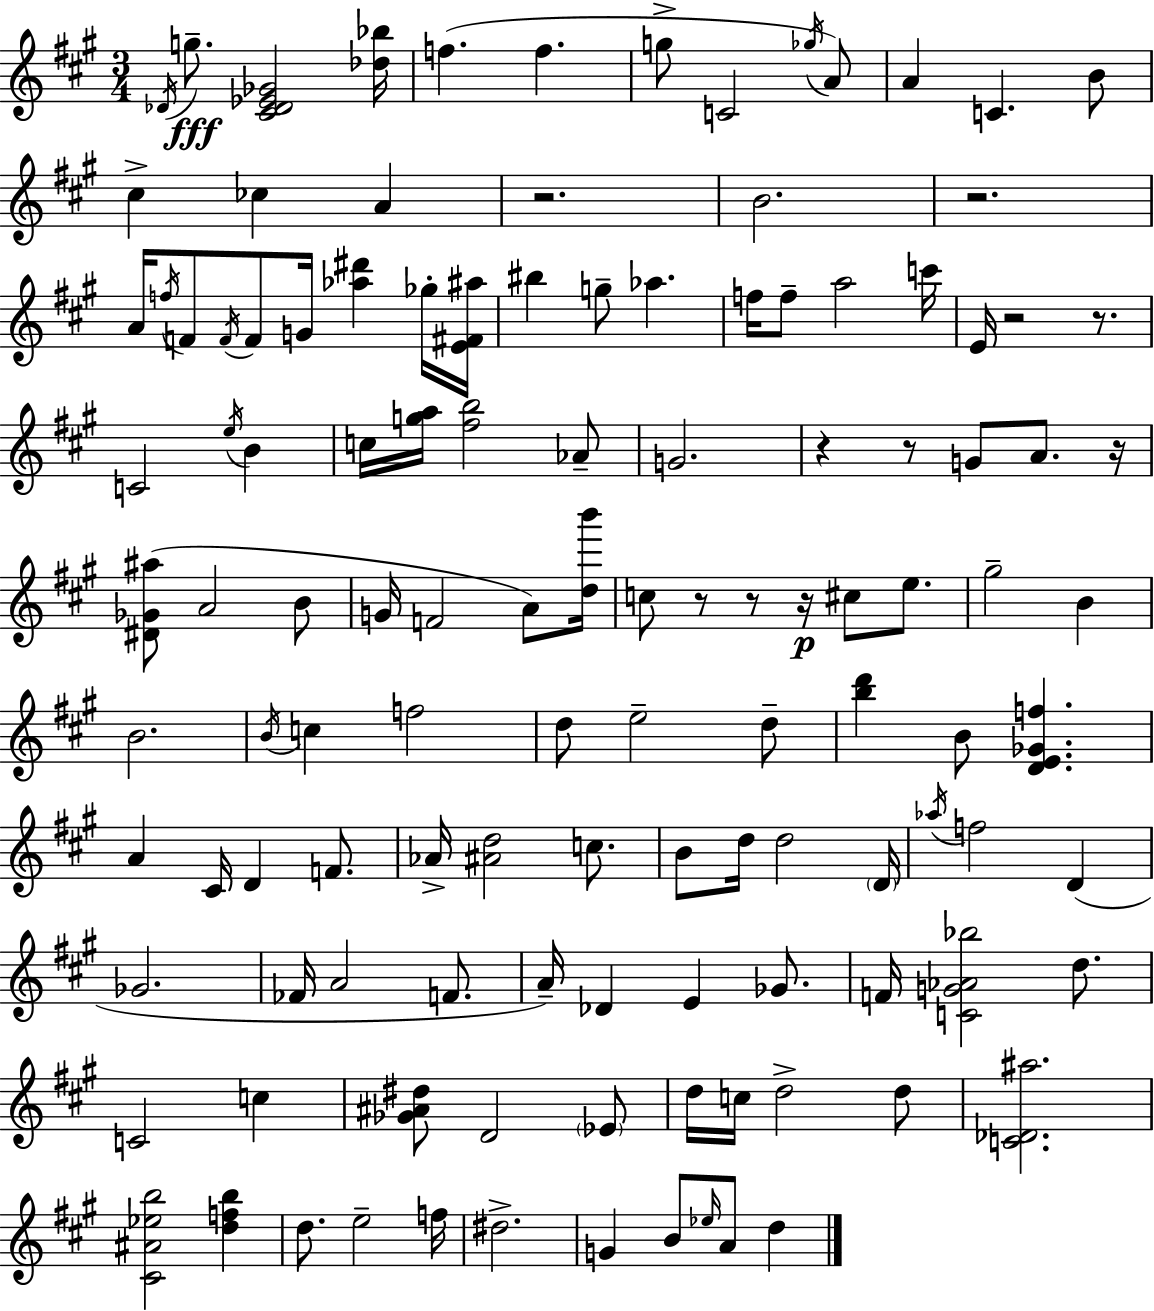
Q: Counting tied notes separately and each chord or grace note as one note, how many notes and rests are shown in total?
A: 122